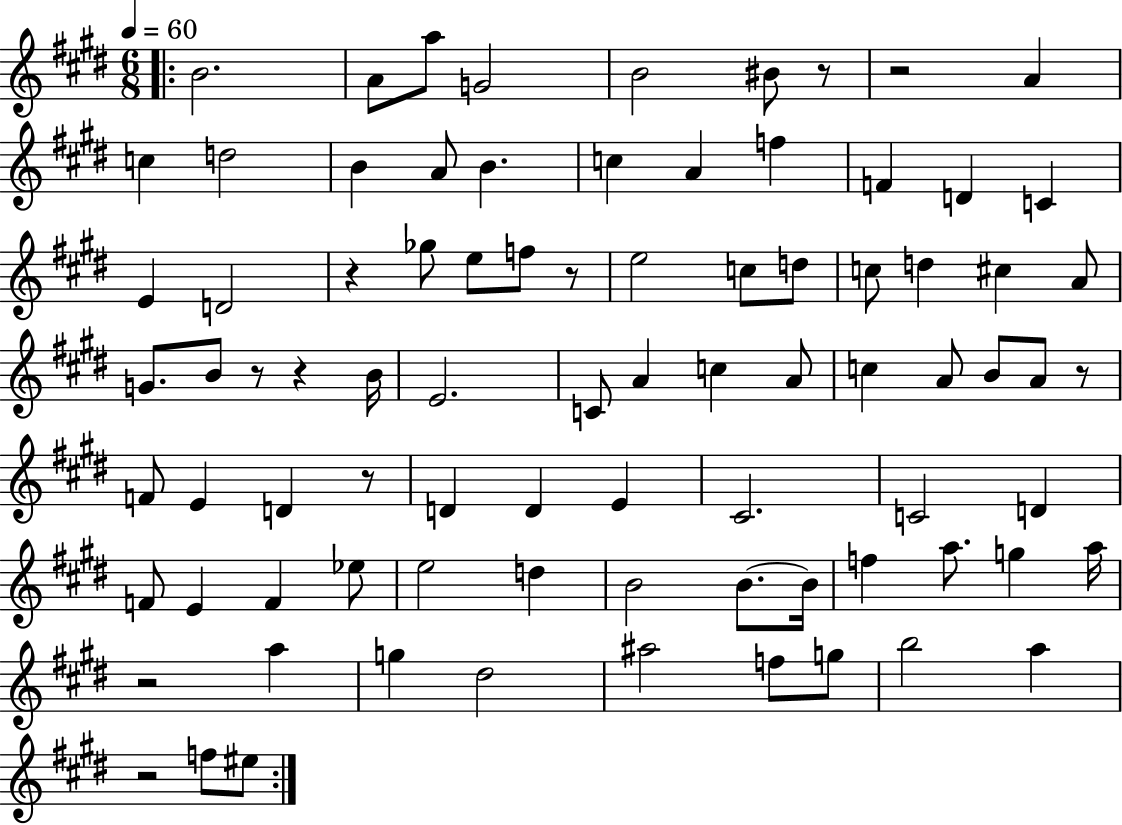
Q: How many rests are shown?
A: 10